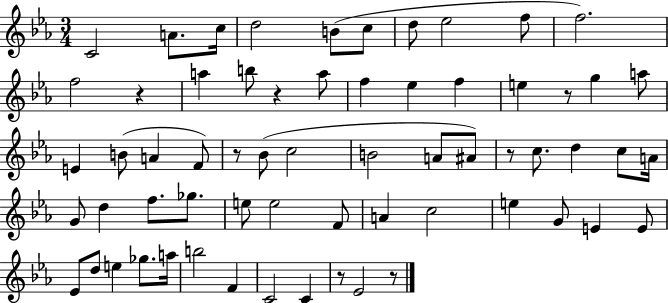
{
  \clef treble
  \numericTimeSignature
  \time 3/4
  \key ees \major
  c'2 a'8. c''16 | d''2 b'8( c''8 | d''8 ees''2 f''8 | f''2.) | \break f''2 r4 | a''4 b''8 r4 a''8 | f''4 ees''4 f''4 | e''4 r8 g''4 a''8 | \break e'4 b'8( a'4 f'8) | r8 bes'8( c''2 | b'2 a'8 ais'8) | r8 c''8. d''4 c''8 a'16 | \break g'8 d''4 f''8. ges''8. | e''8 e''2 f'8 | a'4 c''2 | e''4 g'8 e'4 e'8 | \break ees'8 d''8 e''4 ges''8. a''16 | b''2 f'4 | c'2 c'4 | r8 ees'2 r8 | \break \bar "|."
}